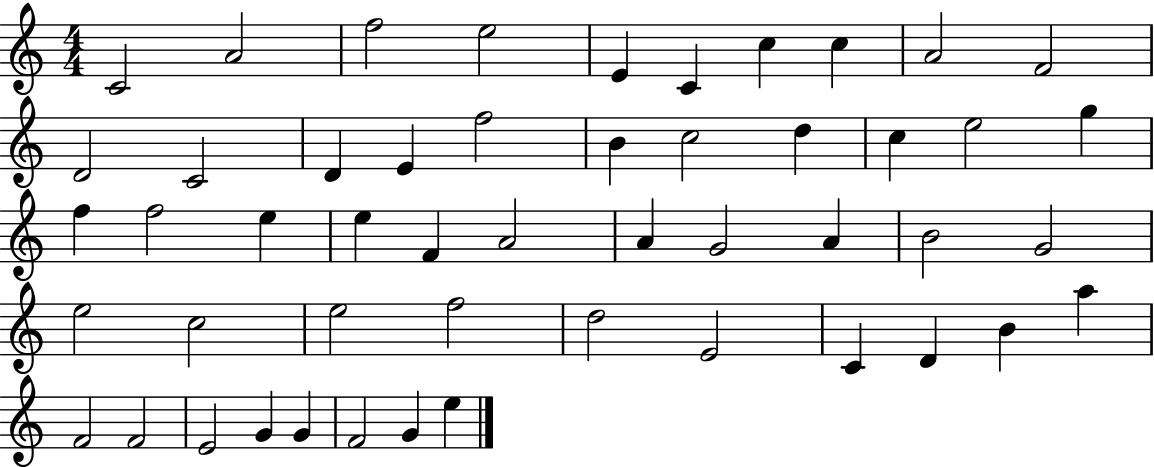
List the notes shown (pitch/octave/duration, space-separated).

C4/h A4/h F5/h E5/h E4/q C4/q C5/q C5/q A4/h F4/h D4/h C4/h D4/q E4/q F5/h B4/q C5/h D5/q C5/q E5/h G5/q F5/q F5/h E5/q E5/q F4/q A4/h A4/q G4/h A4/q B4/h G4/h E5/h C5/h E5/h F5/h D5/h E4/h C4/q D4/q B4/q A5/q F4/h F4/h E4/h G4/q G4/q F4/h G4/q E5/q